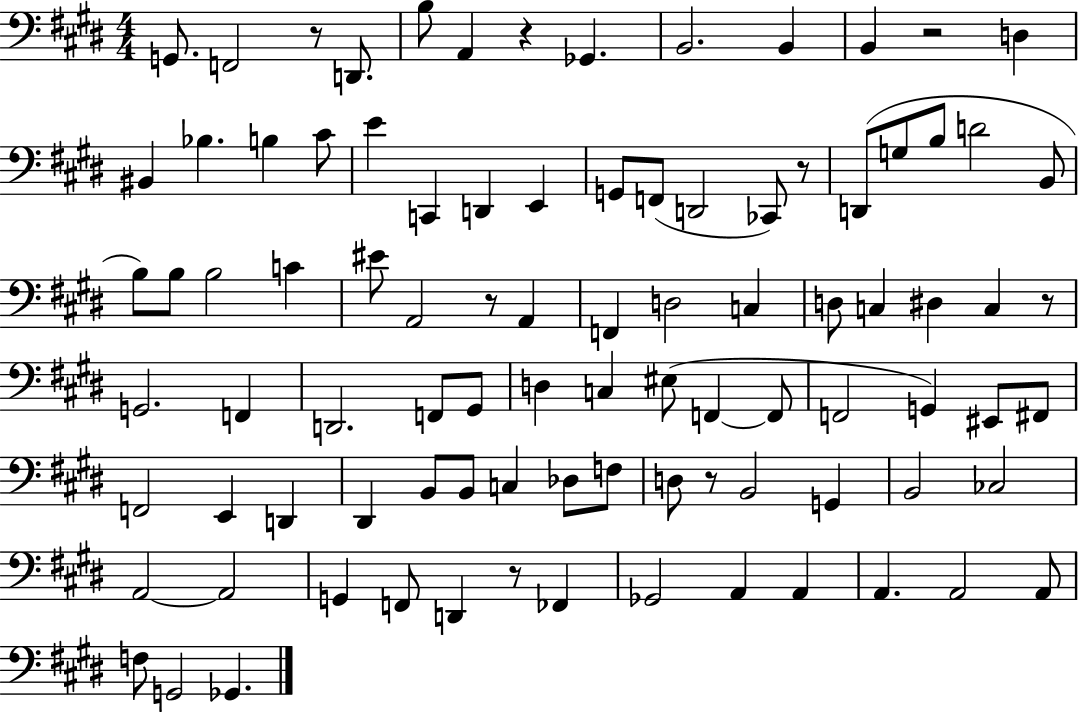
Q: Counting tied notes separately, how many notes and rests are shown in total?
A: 92